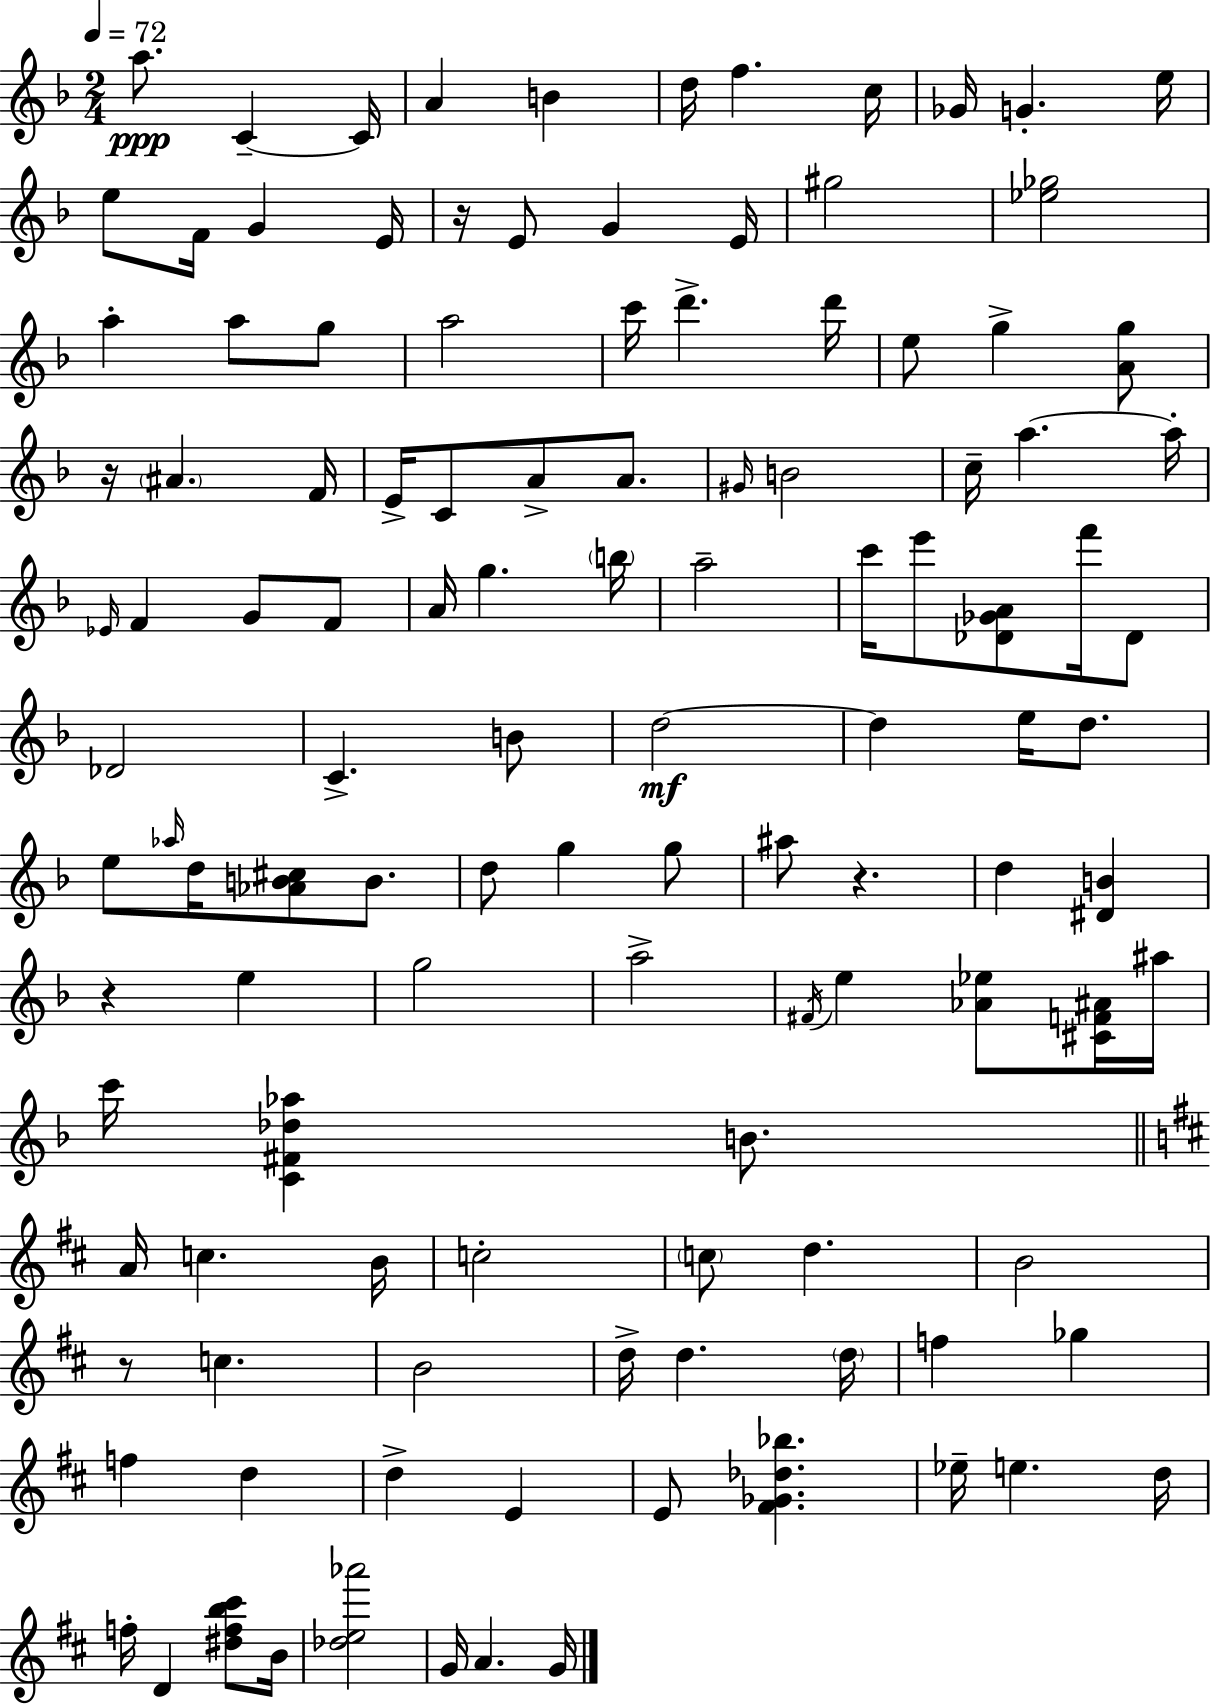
X:1
T:
M:2/4
L:1/8
Q:1/4=72
K:F
!ppp!a3/2 !tenuto!C2- C/2 | A2 =B2 | d/2 f3 c/2 | _G/2 .=G3 e/2 |
e F/2 G2 E/2 | z/2 E G2 E/2 | ^g4 | [_e_g]4 |
.a2 a g | a4 | c'/2 !accent!d'3 d'/2 | e !accent!g2 [Ag] |
z/2 ^A3 F/2 | !accent!E/2 C !accent!A A3/2 | {^G/2} =B4 | !tenuto!c/2 a3- .a/2 |
{_E/2} F2 G F | A/2 g3 =b/2 | !tenuto!a4 | c'/2 e' [_D_GA] f'/2 _D |
_D4 | !accent!C3 =B | !mf!d4- | d2 e/2 d3/2 |
e {_a/2} d/2 [_A=B^c] =B3/2 | d g2 g | ^a z3 | d2 [^D=B]2 |
z2 e2 | g4 | !accent!a4 | {/^F/2} e2 [_A_e] [^C=F^A]/2 ^a/2 |
c'/2 [C^F_d_a]2 =B3/2 ||
K:D
A/2 =c3 B/2 | .=c4 | =c d3 | B4 |
z =c3 | B4 | !accent!d/2 d3 d/2 | =f2 _g2 |
=f2 d2 | !accent!d2 E2 | E [F_G_d_b]3 | !tenuto!_e/2 =e3 d/2 |
.=f/2 D2 [^d=fbc'] B/2 | [_de_a']4 | G/2 A3 G/2 |]